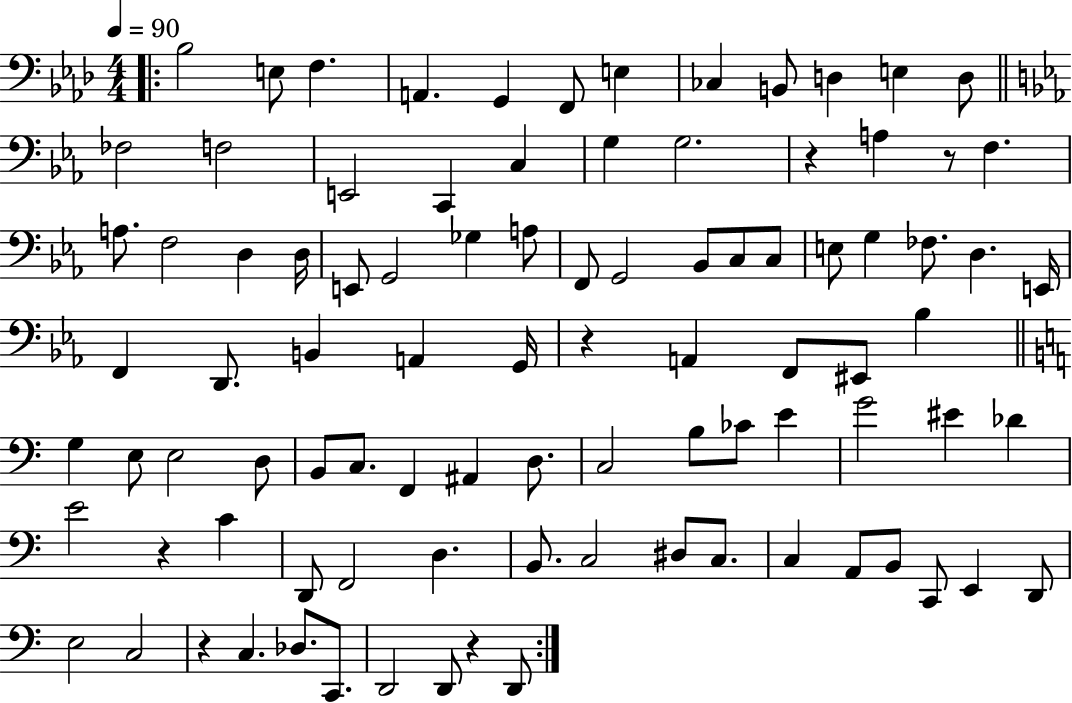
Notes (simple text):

Bb3/h E3/e F3/q. A2/q. G2/q F2/e E3/q Cb3/q B2/e D3/q E3/q D3/e Fb3/h F3/h E2/h C2/q C3/q G3/q G3/h. R/q A3/q R/e F3/q. A3/e. F3/h D3/q D3/s E2/e G2/h Gb3/q A3/e F2/e G2/h Bb2/e C3/e C3/e E3/e G3/q Fb3/e. D3/q. E2/s F2/q D2/e. B2/q A2/q G2/s R/q A2/q F2/e E#2/e Bb3/q G3/q E3/e E3/h D3/e B2/e C3/e. F2/q A#2/q D3/e. C3/h B3/e Cb4/e E4/q G4/h E#4/q Db4/q E4/h R/q C4/q D2/e F2/h D3/q. B2/e. C3/h D#3/e C3/e. C3/q A2/e B2/e C2/e E2/q D2/e E3/h C3/h R/q C3/q. Db3/e. C2/e. D2/h D2/e R/q D2/e